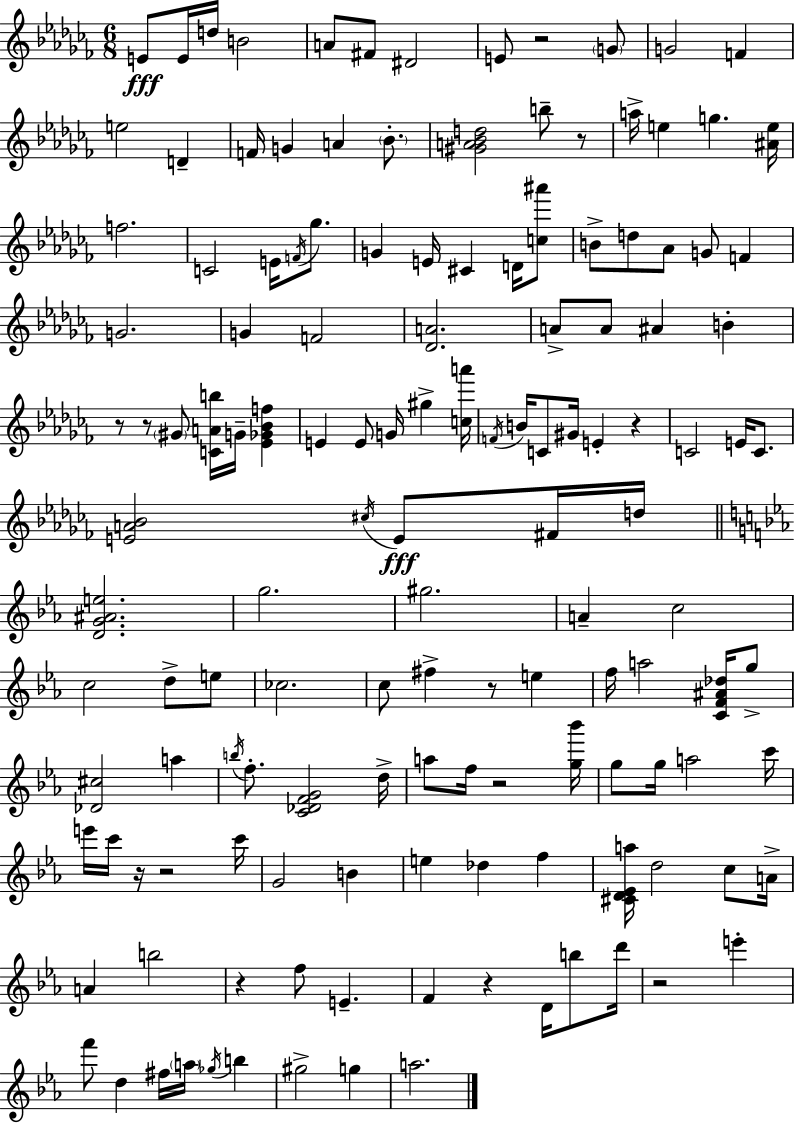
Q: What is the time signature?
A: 6/8